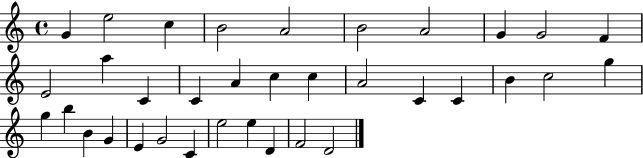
{
  \clef treble
  \time 4/4
  \defaultTimeSignature
  \key c \major
  g'4 e''2 c''4 | b'2 a'2 | b'2 a'2 | g'4 g'2 f'4 | \break e'2 a''4 c'4 | c'4 a'4 c''4 c''4 | a'2 c'4 c'4 | b'4 c''2 g''4 | \break g''4 b''4 b'4 g'4 | e'4 g'2 c'4 | e''2 e''4 d'4 | f'2 d'2 | \break \bar "|."
}